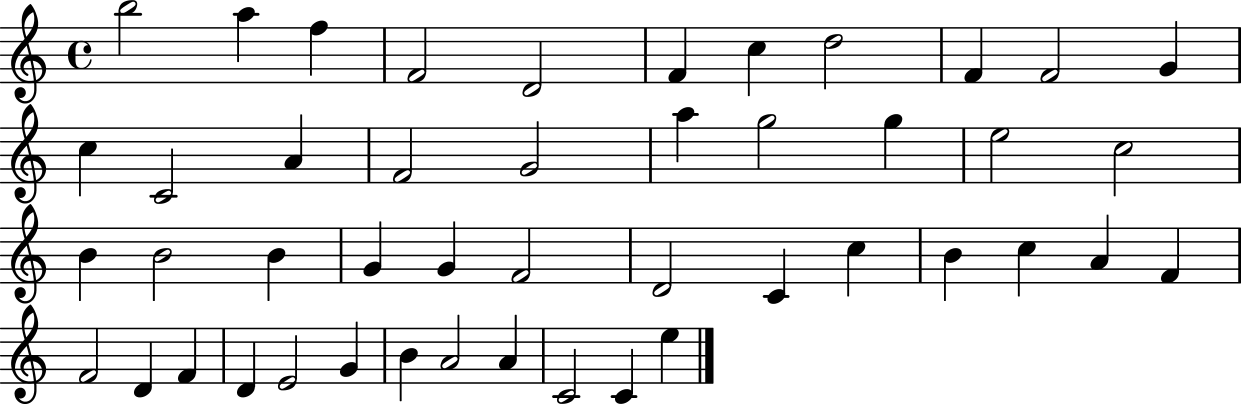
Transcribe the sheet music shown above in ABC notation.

X:1
T:
M:C
L:1/8
K:C
b4 a2 f2 | F4 D4 | F2 c2 d4 | F2 F4 G2 |
c2 C4 A2 | F4 G4 | a2 g4 g2 | e4 c4 |
B2 B4 B2 | G2 G2 F4 | D4 C2 c2 | B2 c2 A2 F2 |
F4 D2 F2 | D2 E4 G2 | B2 A4 A2 | C4 C2 e2 |]